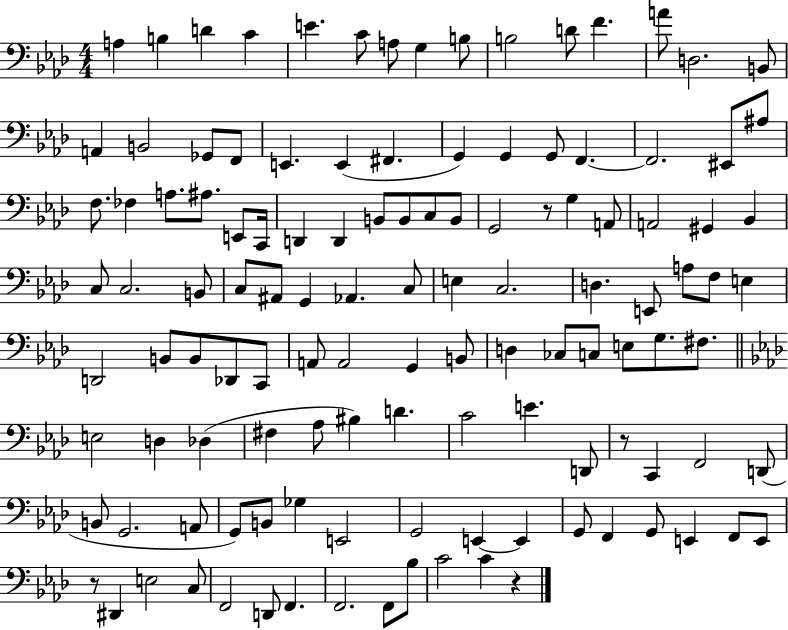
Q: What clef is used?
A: bass